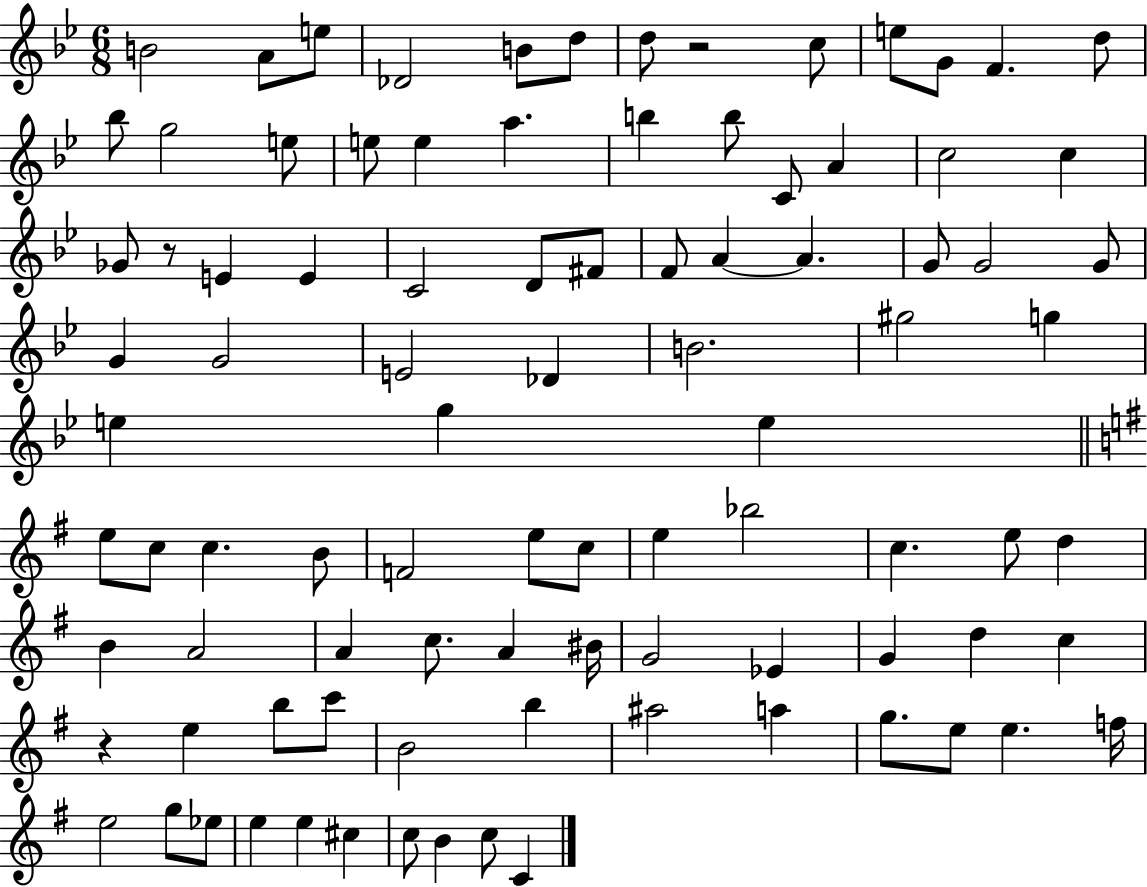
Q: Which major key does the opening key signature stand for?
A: Bb major